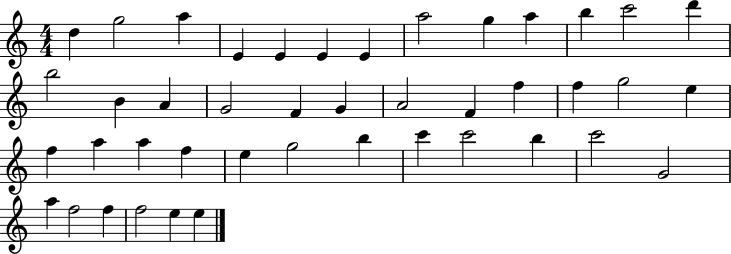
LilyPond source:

{
  \clef treble
  \numericTimeSignature
  \time 4/4
  \key c \major
  d''4 g''2 a''4 | e'4 e'4 e'4 e'4 | a''2 g''4 a''4 | b''4 c'''2 d'''4 | \break b''2 b'4 a'4 | g'2 f'4 g'4 | a'2 f'4 f''4 | f''4 g''2 e''4 | \break f''4 a''4 a''4 f''4 | e''4 g''2 b''4 | c'''4 c'''2 b''4 | c'''2 g'2 | \break a''4 f''2 f''4 | f''2 e''4 e''4 | \bar "|."
}